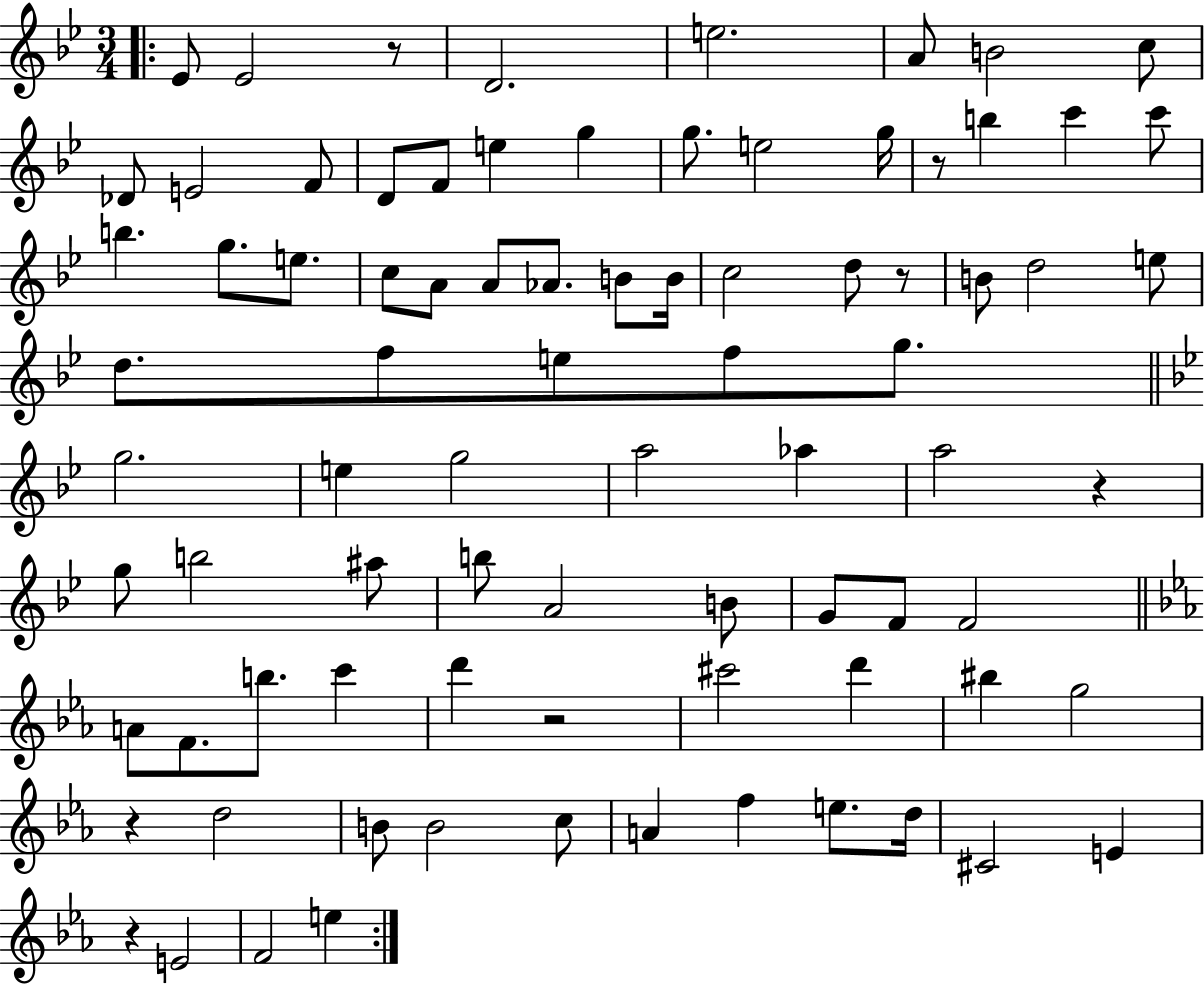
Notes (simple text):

Eb4/e Eb4/h R/e D4/h. E5/h. A4/e B4/h C5/e Db4/e E4/h F4/e D4/e F4/e E5/q G5/q G5/e. E5/h G5/s R/e B5/q C6/q C6/e B5/q. G5/e. E5/e. C5/e A4/e A4/e Ab4/e. B4/e B4/s C5/h D5/e R/e B4/e D5/h E5/e D5/e. F5/e E5/e F5/e G5/e. G5/h. E5/q G5/h A5/h Ab5/q A5/h R/q G5/e B5/h A#5/e B5/e A4/h B4/e G4/e F4/e F4/h A4/e F4/e. B5/e. C6/q D6/q R/h C#6/h D6/q B#5/q G5/h R/q D5/h B4/e B4/h C5/e A4/q F5/q E5/e. D5/s C#4/h E4/q R/q E4/h F4/h E5/q